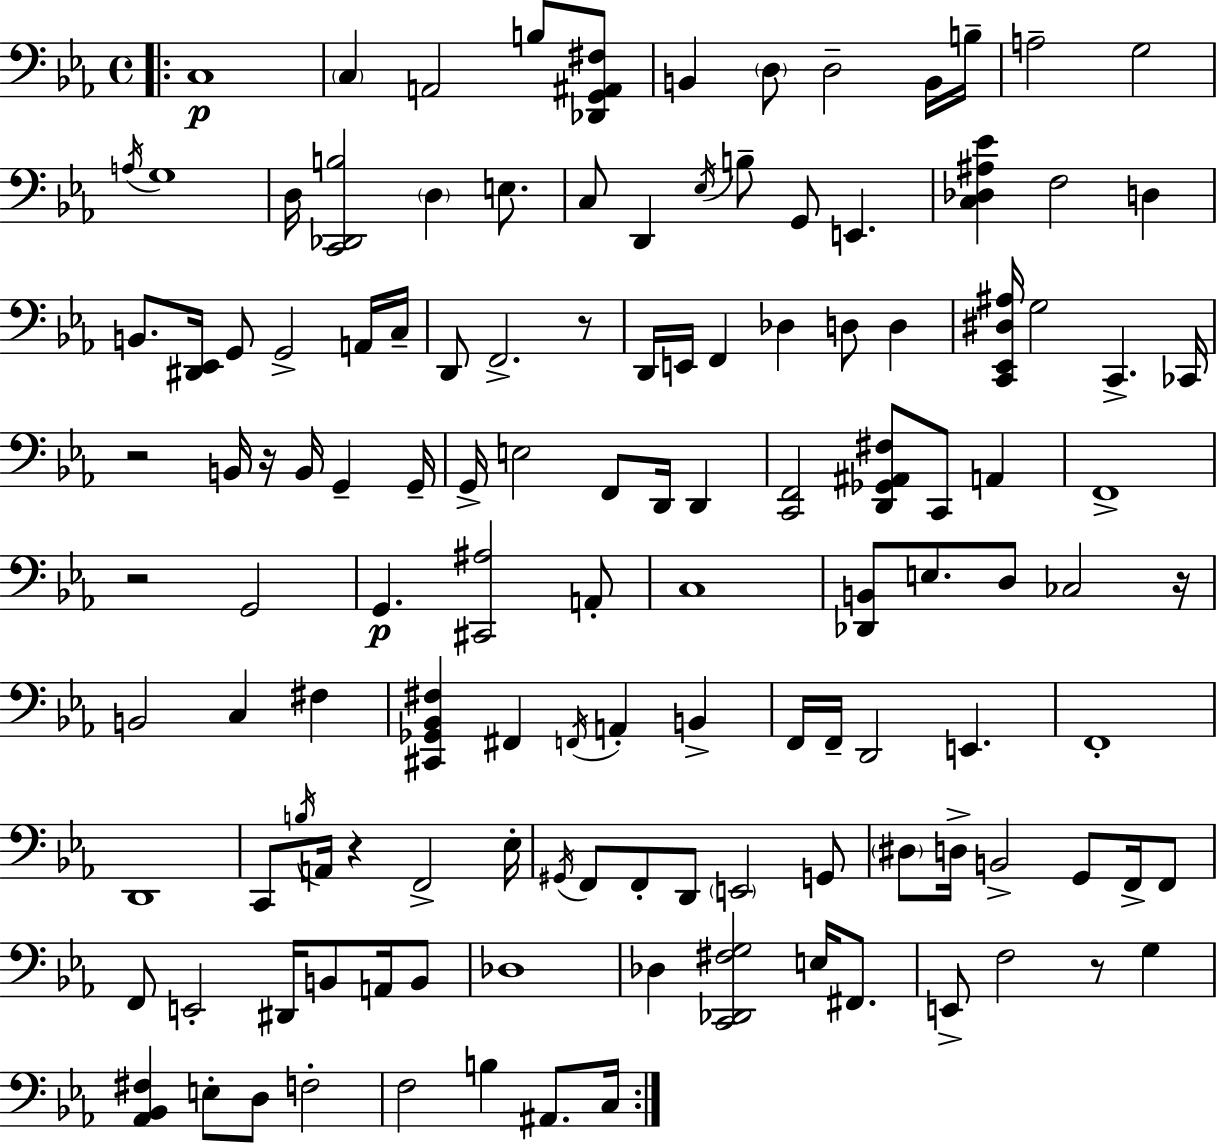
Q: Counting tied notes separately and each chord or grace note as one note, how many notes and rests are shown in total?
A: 128